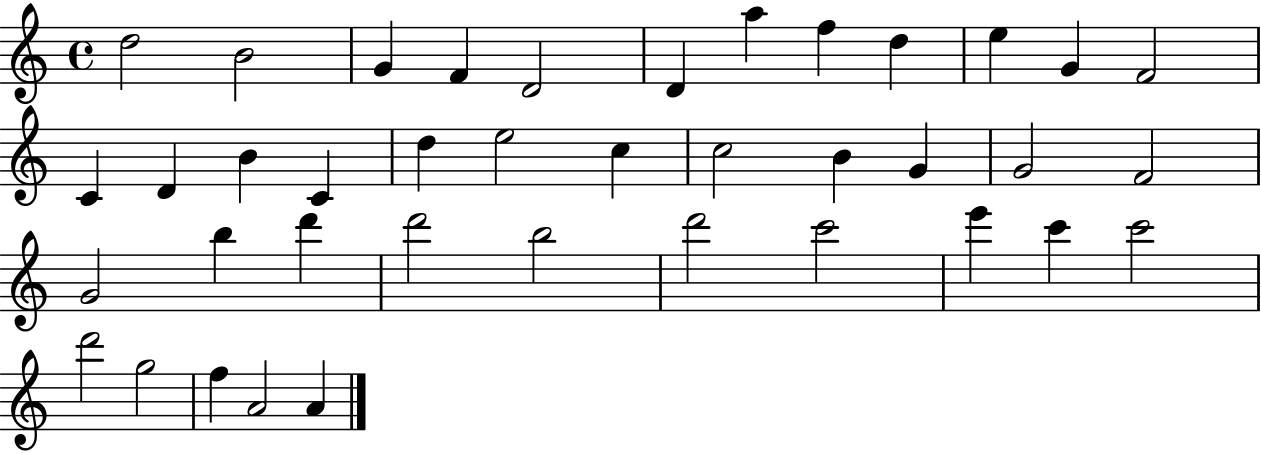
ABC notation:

X:1
T:
M:C
L:1/8
K:C
d4 B4 | G2 F2 D4 | D2 a2 f2 d2 | e2 G2 F4 |
C2 D2 B2 C2 | d2 e4 c2 | c4 B2 G2 | G4 F4 |
G4 b2 d'2 | d'4 b4 | d'4 c'4 | e'2 c'2 c'4 |
d'4 g4 | f2 A4 A2 |]